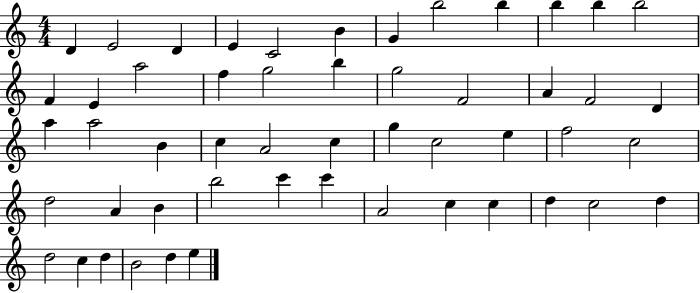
{
  \clef treble
  \numericTimeSignature
  \time 4/4
  \key c \major
  d'4 e'2 d'4 | e'4 c'2 b'4 | g'4 b''2 b''4 | b''4 b''4 b''2 | \break f'4 e'4 a''2 | f''4 g''2 b''4 | g''2 f'2 | a'4 f'2 d'4 | \break a''4 a''2 b'4 | c''4 a'2 c''4 | g''4 c''2 e''4 | f''2 c''2 | \break d''2 a'4 b'4 | b''2 c'''4 c'''4 | a'2 c''4 c''4 | d''4 c''2 d''4 | \break d''2 c''4 d''4 | b'2 d''4 e''4 | \bar "|."
}